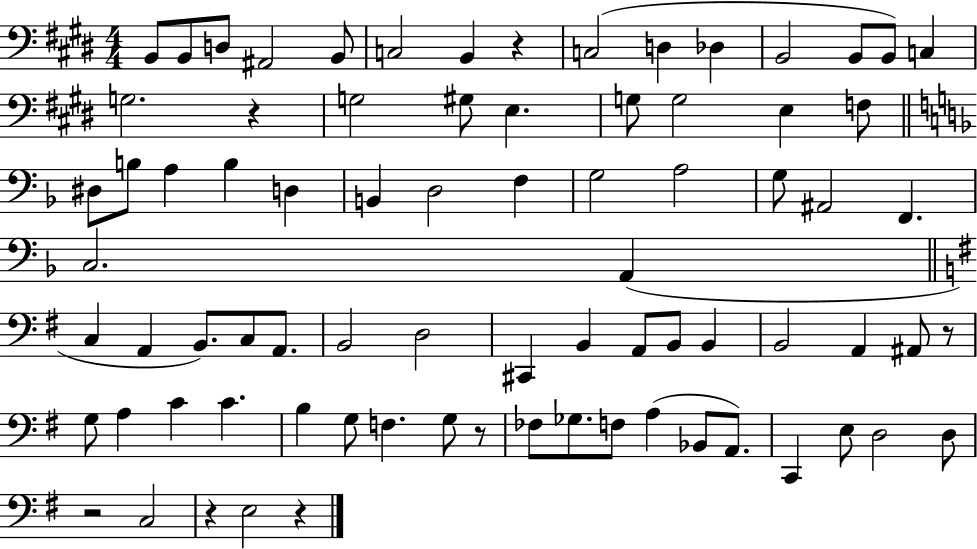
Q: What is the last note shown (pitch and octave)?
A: E3